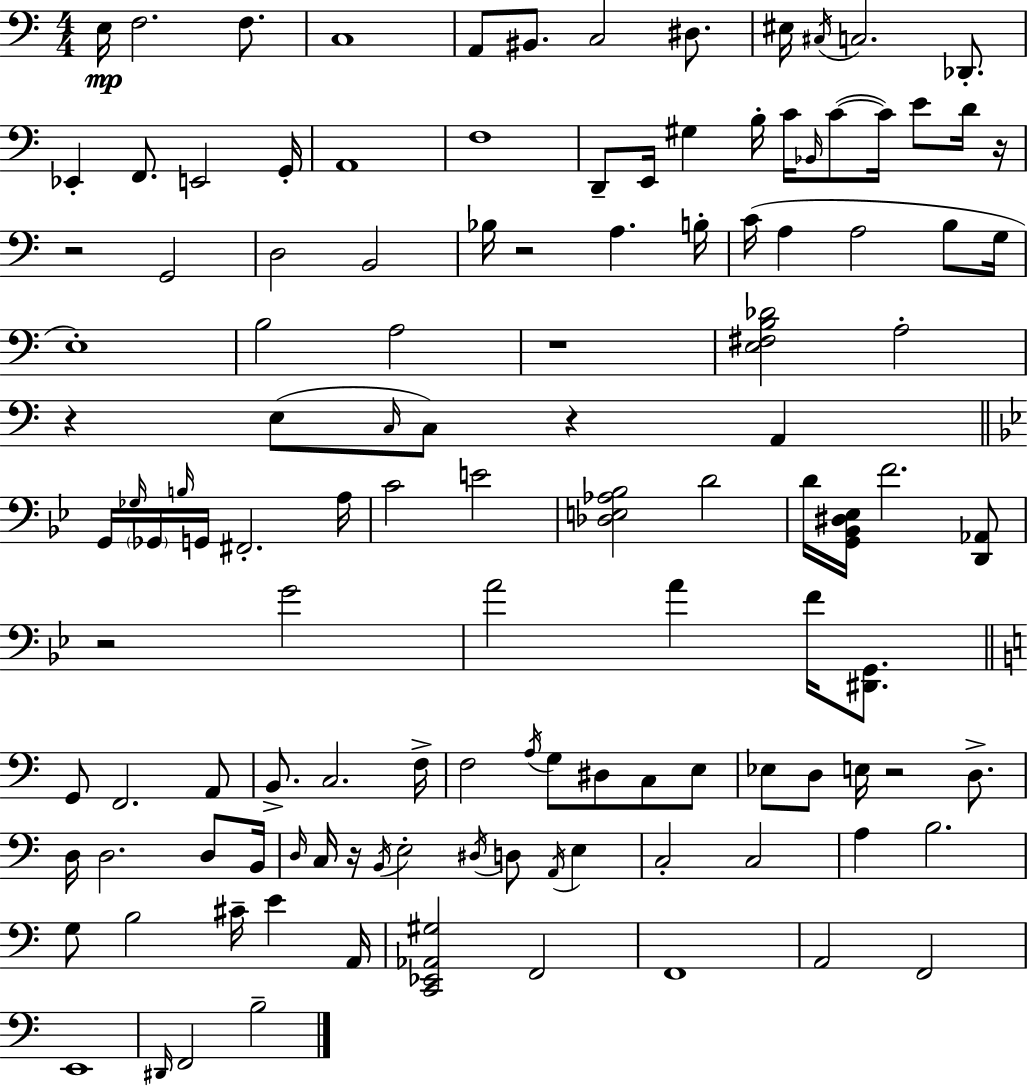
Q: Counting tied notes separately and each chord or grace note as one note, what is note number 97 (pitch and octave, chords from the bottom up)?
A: C3